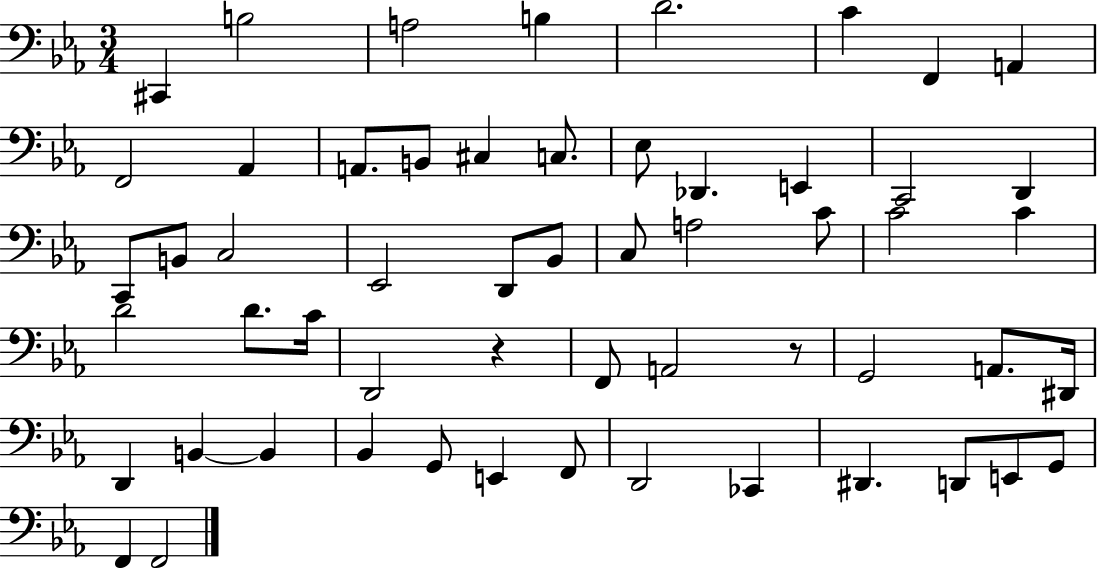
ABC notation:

X:1
T:
M:3/4
L:1/8
K:Eb clef=bass
^C,,2 =B,4 | =A,4 =B,2 | D6 | C2 F,,2 =A,,2 |
F,,4 A,,2 | =A,,3/2 =B,, ^C,2 =C,3/2 | E, _D,,3 =E,,2 | C,,4 D,,2 |
C,, =B,, C,4 | E,,4 D,, B,, | C, =A,4 C | C4 C2 |
D4 D3/2 C/2 | D,,4 z2 | F,, =A,,4 z | G,,4 =A,,3/2 ^D,,/2 |
D,,2 =B,,2- =B,,2 | B,,2 G,, =E,,2 F,, | D,,4 _C,,2 | ^D,,3 =D,, =E,, G,, |
F,,2 F,,4 |]